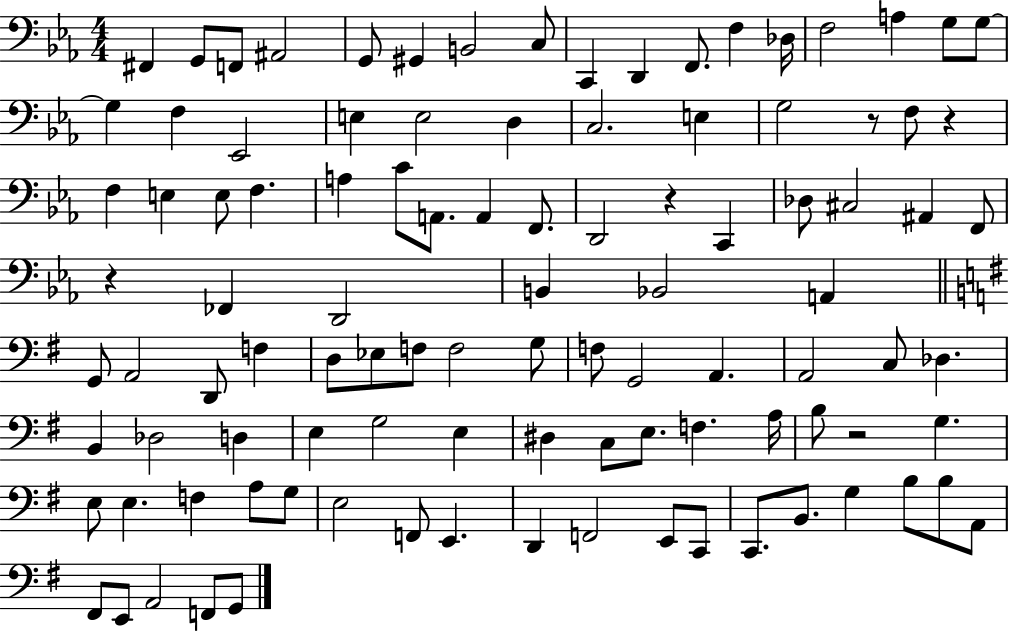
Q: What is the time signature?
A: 4/4